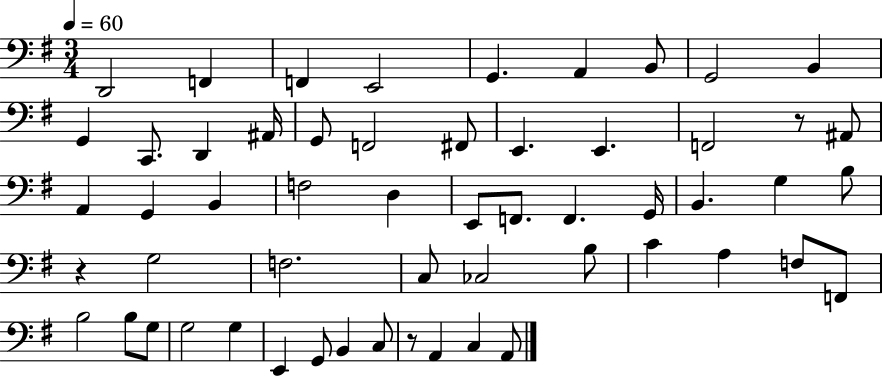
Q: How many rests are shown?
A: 3